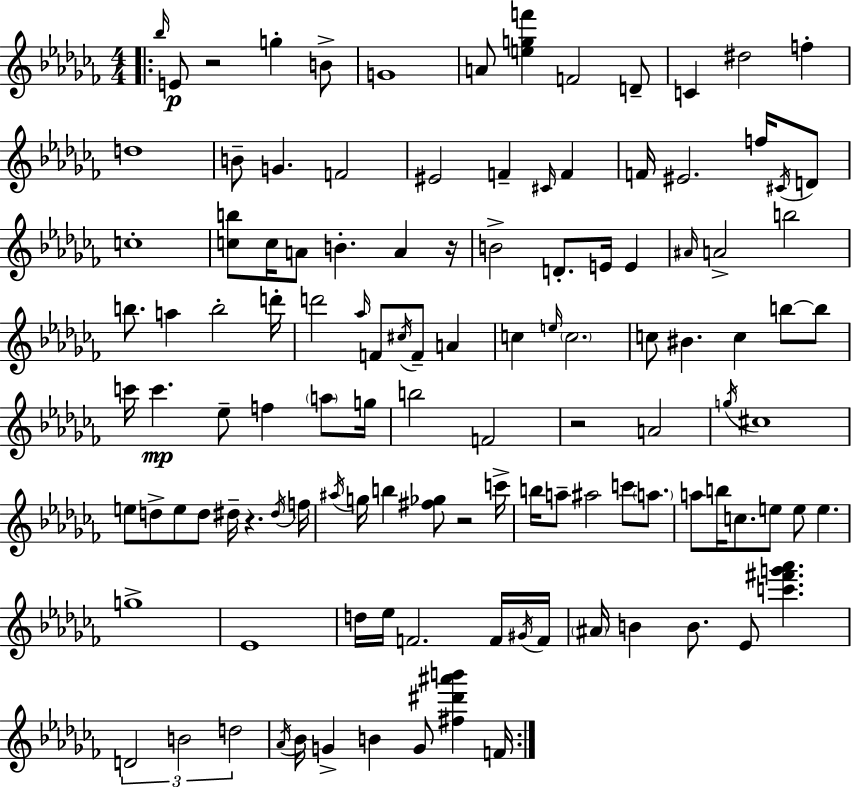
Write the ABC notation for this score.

X:1
T:
M:4/4
L:1/8
K:Abm
|: {b/2} !p!=E z4 .=g2 !accent!=B | =G8 | =A [=e=g=f']2 =F4 !tenuto!=D | =C2 ^d4 .=f2 |
=d8 | !tenuto!=B =G3 =F4 | ^E4 !tenuto!=F2 {^C/2} =F2 | =F/2 ^E6 =f/2 {/^C/2} =D |
.=c8 | [=c=b] =c/2 =A .=B3 =A2 z/2 | !accent!=B4 .=D3/2 =E/2 =E2 | {^A/2} !accent!=A4 =b4 |
=b3/2 =a2 .=b4 .=d'/2 | =d'4 {a/2} =F {/^c/2} !tenuto!=F =A2 | =c2 {=e/2} =c6 | =c ^B3 =c2 =b- =b |
=c'/2 !mp!=c'3 !tenuto!e =f2 =a =g/2 | =b4 =F4 | z4 =A4 | {/=g/2} ^c8 |
=e !accent!=d =e =d !tenuto!^d/2 z3 {/^d/2} =f/2 | {/^a/2} =g/2 =b2 [^f_g] z4 !accent!=c'/2 | =b/2 !tenuto!=a ^a4 =c' =a3/2 | =a =b/2 =c3/2 =e =e =e3 |
!accent!=g8 | E8 | =d/2 e/2 =F6 =F/2 {/^G/2} =F/2 | ^A/2 =B2 =B3/2 E [=c'^f'=g'_a']3 |
(3=D4 =B4 =d4 | {/A/2} B/2 !accent!=G2 =B2 =G [^f^d'^a'=b']2 =F/2 :|